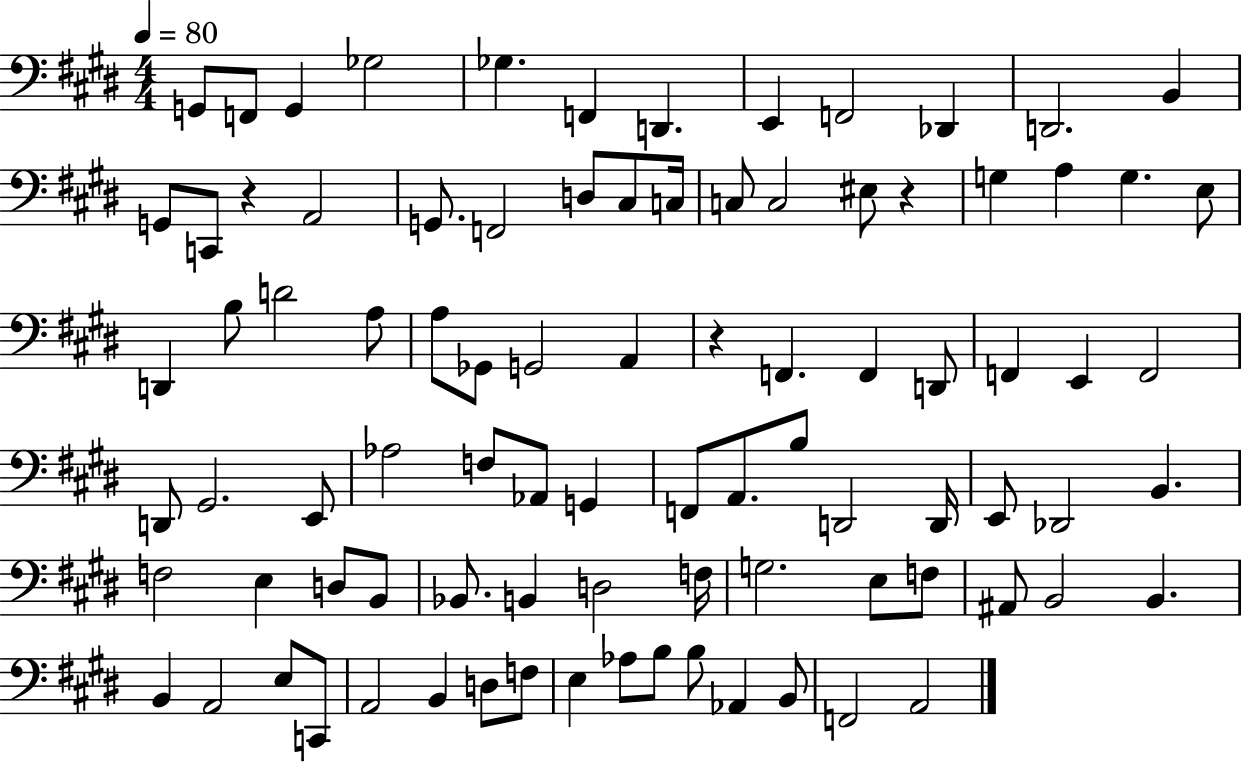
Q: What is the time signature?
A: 4/4